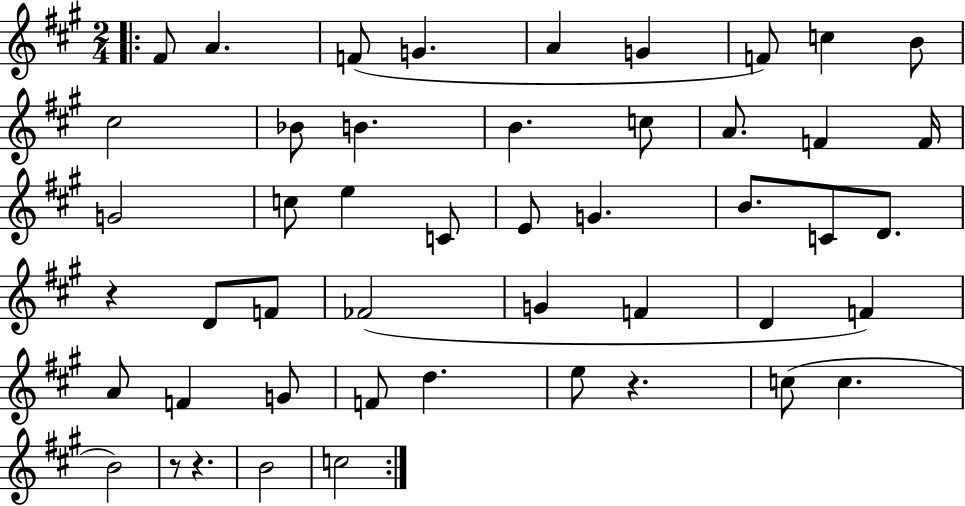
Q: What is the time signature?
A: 2/4